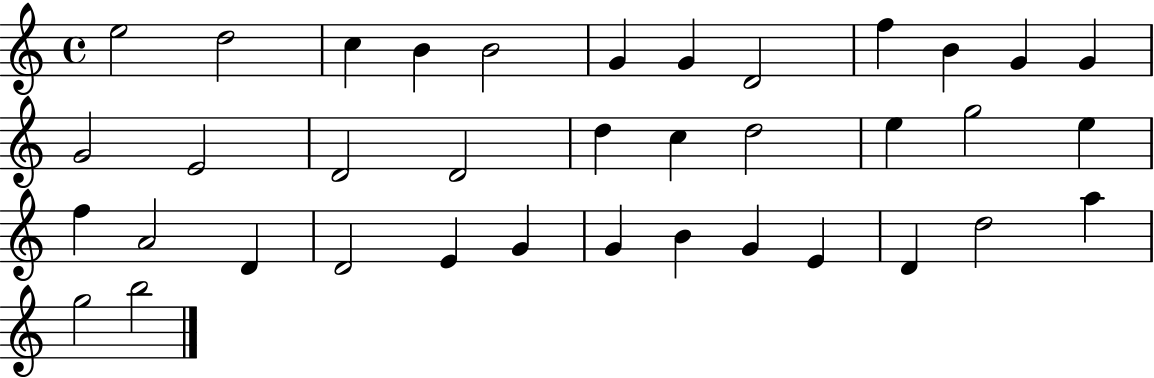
X:1
T:
M:C
L:1/8
K:C
e4 d4 | c2 B2 B4 | G2 G2 D4 | f2 B2 G2 G2 |
G4 E4 | D4 D4 | d2 c2 d4 | e2 g4 e2 |
f2 A4 D2 | D4 E2 G2 | G2 B2 G2 E2 | D2 d4 a2 |
g4 b4 |]